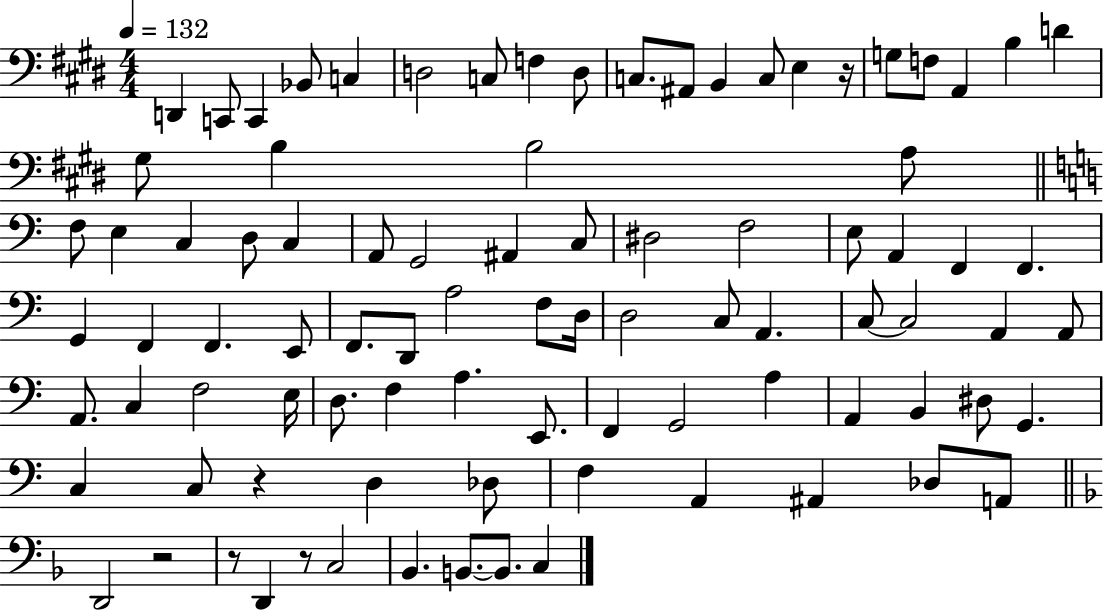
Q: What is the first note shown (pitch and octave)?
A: D2